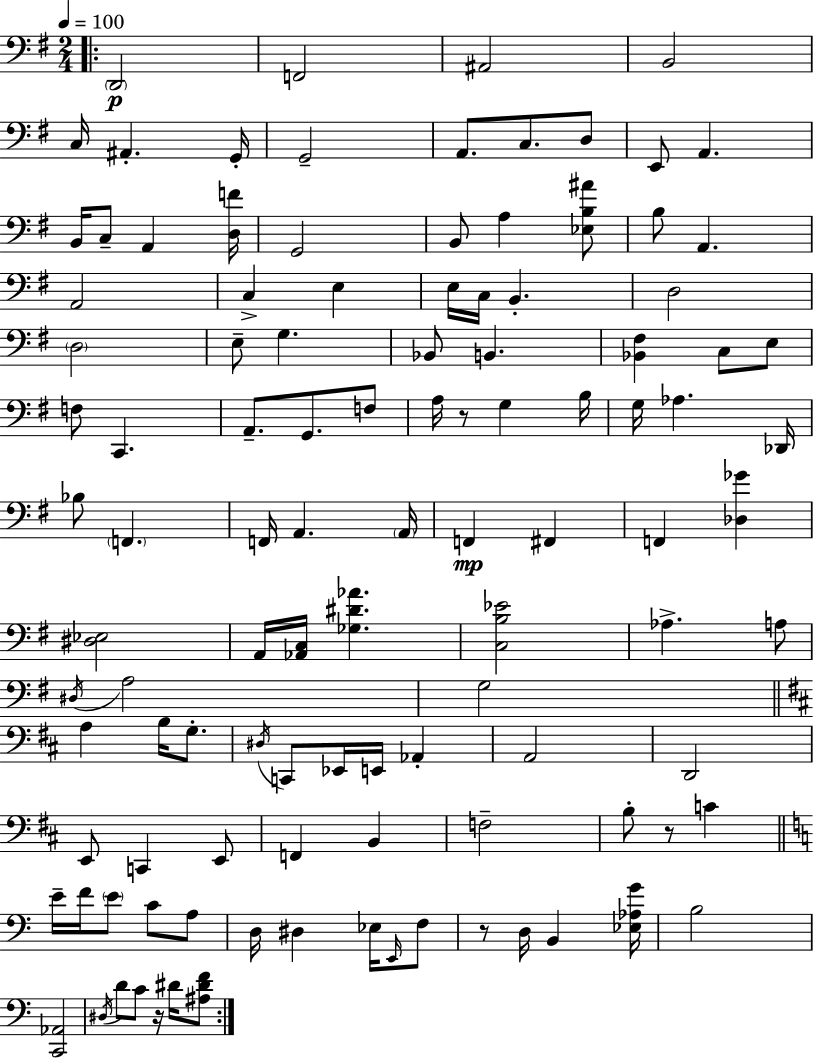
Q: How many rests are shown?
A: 4